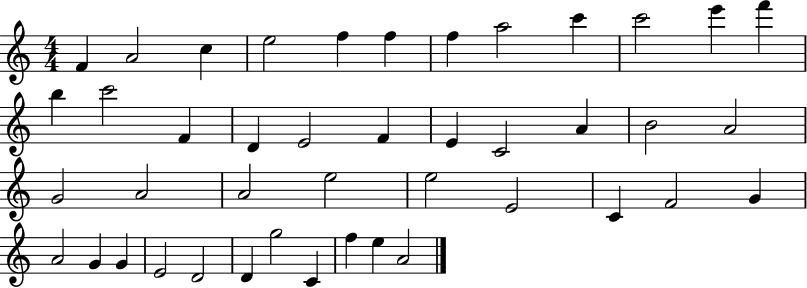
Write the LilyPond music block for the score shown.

{
  \clef treble
  \numericTimeSignature
  \time 4/4
  \key c \major
  f'4 a'2 c''4 | e''2 f''4 f''4 | f''4 a''2 c'''4 | c'''2 e'''4 f'''4 | \break b''4 c'''2 f'4 | d'4 e'2 f'4 | e'4 c'2 a'4 | b'2 a'2 | \break g'2 a'2 | a'2 e''2 | e''2 e'2 | c'4 f'2 g'4 | \break a'2 g'4 g'4 | e'2 d'2 | d'4 g''2 c'4 | f''4 e''4 a'2 | \break \bar "|."
}